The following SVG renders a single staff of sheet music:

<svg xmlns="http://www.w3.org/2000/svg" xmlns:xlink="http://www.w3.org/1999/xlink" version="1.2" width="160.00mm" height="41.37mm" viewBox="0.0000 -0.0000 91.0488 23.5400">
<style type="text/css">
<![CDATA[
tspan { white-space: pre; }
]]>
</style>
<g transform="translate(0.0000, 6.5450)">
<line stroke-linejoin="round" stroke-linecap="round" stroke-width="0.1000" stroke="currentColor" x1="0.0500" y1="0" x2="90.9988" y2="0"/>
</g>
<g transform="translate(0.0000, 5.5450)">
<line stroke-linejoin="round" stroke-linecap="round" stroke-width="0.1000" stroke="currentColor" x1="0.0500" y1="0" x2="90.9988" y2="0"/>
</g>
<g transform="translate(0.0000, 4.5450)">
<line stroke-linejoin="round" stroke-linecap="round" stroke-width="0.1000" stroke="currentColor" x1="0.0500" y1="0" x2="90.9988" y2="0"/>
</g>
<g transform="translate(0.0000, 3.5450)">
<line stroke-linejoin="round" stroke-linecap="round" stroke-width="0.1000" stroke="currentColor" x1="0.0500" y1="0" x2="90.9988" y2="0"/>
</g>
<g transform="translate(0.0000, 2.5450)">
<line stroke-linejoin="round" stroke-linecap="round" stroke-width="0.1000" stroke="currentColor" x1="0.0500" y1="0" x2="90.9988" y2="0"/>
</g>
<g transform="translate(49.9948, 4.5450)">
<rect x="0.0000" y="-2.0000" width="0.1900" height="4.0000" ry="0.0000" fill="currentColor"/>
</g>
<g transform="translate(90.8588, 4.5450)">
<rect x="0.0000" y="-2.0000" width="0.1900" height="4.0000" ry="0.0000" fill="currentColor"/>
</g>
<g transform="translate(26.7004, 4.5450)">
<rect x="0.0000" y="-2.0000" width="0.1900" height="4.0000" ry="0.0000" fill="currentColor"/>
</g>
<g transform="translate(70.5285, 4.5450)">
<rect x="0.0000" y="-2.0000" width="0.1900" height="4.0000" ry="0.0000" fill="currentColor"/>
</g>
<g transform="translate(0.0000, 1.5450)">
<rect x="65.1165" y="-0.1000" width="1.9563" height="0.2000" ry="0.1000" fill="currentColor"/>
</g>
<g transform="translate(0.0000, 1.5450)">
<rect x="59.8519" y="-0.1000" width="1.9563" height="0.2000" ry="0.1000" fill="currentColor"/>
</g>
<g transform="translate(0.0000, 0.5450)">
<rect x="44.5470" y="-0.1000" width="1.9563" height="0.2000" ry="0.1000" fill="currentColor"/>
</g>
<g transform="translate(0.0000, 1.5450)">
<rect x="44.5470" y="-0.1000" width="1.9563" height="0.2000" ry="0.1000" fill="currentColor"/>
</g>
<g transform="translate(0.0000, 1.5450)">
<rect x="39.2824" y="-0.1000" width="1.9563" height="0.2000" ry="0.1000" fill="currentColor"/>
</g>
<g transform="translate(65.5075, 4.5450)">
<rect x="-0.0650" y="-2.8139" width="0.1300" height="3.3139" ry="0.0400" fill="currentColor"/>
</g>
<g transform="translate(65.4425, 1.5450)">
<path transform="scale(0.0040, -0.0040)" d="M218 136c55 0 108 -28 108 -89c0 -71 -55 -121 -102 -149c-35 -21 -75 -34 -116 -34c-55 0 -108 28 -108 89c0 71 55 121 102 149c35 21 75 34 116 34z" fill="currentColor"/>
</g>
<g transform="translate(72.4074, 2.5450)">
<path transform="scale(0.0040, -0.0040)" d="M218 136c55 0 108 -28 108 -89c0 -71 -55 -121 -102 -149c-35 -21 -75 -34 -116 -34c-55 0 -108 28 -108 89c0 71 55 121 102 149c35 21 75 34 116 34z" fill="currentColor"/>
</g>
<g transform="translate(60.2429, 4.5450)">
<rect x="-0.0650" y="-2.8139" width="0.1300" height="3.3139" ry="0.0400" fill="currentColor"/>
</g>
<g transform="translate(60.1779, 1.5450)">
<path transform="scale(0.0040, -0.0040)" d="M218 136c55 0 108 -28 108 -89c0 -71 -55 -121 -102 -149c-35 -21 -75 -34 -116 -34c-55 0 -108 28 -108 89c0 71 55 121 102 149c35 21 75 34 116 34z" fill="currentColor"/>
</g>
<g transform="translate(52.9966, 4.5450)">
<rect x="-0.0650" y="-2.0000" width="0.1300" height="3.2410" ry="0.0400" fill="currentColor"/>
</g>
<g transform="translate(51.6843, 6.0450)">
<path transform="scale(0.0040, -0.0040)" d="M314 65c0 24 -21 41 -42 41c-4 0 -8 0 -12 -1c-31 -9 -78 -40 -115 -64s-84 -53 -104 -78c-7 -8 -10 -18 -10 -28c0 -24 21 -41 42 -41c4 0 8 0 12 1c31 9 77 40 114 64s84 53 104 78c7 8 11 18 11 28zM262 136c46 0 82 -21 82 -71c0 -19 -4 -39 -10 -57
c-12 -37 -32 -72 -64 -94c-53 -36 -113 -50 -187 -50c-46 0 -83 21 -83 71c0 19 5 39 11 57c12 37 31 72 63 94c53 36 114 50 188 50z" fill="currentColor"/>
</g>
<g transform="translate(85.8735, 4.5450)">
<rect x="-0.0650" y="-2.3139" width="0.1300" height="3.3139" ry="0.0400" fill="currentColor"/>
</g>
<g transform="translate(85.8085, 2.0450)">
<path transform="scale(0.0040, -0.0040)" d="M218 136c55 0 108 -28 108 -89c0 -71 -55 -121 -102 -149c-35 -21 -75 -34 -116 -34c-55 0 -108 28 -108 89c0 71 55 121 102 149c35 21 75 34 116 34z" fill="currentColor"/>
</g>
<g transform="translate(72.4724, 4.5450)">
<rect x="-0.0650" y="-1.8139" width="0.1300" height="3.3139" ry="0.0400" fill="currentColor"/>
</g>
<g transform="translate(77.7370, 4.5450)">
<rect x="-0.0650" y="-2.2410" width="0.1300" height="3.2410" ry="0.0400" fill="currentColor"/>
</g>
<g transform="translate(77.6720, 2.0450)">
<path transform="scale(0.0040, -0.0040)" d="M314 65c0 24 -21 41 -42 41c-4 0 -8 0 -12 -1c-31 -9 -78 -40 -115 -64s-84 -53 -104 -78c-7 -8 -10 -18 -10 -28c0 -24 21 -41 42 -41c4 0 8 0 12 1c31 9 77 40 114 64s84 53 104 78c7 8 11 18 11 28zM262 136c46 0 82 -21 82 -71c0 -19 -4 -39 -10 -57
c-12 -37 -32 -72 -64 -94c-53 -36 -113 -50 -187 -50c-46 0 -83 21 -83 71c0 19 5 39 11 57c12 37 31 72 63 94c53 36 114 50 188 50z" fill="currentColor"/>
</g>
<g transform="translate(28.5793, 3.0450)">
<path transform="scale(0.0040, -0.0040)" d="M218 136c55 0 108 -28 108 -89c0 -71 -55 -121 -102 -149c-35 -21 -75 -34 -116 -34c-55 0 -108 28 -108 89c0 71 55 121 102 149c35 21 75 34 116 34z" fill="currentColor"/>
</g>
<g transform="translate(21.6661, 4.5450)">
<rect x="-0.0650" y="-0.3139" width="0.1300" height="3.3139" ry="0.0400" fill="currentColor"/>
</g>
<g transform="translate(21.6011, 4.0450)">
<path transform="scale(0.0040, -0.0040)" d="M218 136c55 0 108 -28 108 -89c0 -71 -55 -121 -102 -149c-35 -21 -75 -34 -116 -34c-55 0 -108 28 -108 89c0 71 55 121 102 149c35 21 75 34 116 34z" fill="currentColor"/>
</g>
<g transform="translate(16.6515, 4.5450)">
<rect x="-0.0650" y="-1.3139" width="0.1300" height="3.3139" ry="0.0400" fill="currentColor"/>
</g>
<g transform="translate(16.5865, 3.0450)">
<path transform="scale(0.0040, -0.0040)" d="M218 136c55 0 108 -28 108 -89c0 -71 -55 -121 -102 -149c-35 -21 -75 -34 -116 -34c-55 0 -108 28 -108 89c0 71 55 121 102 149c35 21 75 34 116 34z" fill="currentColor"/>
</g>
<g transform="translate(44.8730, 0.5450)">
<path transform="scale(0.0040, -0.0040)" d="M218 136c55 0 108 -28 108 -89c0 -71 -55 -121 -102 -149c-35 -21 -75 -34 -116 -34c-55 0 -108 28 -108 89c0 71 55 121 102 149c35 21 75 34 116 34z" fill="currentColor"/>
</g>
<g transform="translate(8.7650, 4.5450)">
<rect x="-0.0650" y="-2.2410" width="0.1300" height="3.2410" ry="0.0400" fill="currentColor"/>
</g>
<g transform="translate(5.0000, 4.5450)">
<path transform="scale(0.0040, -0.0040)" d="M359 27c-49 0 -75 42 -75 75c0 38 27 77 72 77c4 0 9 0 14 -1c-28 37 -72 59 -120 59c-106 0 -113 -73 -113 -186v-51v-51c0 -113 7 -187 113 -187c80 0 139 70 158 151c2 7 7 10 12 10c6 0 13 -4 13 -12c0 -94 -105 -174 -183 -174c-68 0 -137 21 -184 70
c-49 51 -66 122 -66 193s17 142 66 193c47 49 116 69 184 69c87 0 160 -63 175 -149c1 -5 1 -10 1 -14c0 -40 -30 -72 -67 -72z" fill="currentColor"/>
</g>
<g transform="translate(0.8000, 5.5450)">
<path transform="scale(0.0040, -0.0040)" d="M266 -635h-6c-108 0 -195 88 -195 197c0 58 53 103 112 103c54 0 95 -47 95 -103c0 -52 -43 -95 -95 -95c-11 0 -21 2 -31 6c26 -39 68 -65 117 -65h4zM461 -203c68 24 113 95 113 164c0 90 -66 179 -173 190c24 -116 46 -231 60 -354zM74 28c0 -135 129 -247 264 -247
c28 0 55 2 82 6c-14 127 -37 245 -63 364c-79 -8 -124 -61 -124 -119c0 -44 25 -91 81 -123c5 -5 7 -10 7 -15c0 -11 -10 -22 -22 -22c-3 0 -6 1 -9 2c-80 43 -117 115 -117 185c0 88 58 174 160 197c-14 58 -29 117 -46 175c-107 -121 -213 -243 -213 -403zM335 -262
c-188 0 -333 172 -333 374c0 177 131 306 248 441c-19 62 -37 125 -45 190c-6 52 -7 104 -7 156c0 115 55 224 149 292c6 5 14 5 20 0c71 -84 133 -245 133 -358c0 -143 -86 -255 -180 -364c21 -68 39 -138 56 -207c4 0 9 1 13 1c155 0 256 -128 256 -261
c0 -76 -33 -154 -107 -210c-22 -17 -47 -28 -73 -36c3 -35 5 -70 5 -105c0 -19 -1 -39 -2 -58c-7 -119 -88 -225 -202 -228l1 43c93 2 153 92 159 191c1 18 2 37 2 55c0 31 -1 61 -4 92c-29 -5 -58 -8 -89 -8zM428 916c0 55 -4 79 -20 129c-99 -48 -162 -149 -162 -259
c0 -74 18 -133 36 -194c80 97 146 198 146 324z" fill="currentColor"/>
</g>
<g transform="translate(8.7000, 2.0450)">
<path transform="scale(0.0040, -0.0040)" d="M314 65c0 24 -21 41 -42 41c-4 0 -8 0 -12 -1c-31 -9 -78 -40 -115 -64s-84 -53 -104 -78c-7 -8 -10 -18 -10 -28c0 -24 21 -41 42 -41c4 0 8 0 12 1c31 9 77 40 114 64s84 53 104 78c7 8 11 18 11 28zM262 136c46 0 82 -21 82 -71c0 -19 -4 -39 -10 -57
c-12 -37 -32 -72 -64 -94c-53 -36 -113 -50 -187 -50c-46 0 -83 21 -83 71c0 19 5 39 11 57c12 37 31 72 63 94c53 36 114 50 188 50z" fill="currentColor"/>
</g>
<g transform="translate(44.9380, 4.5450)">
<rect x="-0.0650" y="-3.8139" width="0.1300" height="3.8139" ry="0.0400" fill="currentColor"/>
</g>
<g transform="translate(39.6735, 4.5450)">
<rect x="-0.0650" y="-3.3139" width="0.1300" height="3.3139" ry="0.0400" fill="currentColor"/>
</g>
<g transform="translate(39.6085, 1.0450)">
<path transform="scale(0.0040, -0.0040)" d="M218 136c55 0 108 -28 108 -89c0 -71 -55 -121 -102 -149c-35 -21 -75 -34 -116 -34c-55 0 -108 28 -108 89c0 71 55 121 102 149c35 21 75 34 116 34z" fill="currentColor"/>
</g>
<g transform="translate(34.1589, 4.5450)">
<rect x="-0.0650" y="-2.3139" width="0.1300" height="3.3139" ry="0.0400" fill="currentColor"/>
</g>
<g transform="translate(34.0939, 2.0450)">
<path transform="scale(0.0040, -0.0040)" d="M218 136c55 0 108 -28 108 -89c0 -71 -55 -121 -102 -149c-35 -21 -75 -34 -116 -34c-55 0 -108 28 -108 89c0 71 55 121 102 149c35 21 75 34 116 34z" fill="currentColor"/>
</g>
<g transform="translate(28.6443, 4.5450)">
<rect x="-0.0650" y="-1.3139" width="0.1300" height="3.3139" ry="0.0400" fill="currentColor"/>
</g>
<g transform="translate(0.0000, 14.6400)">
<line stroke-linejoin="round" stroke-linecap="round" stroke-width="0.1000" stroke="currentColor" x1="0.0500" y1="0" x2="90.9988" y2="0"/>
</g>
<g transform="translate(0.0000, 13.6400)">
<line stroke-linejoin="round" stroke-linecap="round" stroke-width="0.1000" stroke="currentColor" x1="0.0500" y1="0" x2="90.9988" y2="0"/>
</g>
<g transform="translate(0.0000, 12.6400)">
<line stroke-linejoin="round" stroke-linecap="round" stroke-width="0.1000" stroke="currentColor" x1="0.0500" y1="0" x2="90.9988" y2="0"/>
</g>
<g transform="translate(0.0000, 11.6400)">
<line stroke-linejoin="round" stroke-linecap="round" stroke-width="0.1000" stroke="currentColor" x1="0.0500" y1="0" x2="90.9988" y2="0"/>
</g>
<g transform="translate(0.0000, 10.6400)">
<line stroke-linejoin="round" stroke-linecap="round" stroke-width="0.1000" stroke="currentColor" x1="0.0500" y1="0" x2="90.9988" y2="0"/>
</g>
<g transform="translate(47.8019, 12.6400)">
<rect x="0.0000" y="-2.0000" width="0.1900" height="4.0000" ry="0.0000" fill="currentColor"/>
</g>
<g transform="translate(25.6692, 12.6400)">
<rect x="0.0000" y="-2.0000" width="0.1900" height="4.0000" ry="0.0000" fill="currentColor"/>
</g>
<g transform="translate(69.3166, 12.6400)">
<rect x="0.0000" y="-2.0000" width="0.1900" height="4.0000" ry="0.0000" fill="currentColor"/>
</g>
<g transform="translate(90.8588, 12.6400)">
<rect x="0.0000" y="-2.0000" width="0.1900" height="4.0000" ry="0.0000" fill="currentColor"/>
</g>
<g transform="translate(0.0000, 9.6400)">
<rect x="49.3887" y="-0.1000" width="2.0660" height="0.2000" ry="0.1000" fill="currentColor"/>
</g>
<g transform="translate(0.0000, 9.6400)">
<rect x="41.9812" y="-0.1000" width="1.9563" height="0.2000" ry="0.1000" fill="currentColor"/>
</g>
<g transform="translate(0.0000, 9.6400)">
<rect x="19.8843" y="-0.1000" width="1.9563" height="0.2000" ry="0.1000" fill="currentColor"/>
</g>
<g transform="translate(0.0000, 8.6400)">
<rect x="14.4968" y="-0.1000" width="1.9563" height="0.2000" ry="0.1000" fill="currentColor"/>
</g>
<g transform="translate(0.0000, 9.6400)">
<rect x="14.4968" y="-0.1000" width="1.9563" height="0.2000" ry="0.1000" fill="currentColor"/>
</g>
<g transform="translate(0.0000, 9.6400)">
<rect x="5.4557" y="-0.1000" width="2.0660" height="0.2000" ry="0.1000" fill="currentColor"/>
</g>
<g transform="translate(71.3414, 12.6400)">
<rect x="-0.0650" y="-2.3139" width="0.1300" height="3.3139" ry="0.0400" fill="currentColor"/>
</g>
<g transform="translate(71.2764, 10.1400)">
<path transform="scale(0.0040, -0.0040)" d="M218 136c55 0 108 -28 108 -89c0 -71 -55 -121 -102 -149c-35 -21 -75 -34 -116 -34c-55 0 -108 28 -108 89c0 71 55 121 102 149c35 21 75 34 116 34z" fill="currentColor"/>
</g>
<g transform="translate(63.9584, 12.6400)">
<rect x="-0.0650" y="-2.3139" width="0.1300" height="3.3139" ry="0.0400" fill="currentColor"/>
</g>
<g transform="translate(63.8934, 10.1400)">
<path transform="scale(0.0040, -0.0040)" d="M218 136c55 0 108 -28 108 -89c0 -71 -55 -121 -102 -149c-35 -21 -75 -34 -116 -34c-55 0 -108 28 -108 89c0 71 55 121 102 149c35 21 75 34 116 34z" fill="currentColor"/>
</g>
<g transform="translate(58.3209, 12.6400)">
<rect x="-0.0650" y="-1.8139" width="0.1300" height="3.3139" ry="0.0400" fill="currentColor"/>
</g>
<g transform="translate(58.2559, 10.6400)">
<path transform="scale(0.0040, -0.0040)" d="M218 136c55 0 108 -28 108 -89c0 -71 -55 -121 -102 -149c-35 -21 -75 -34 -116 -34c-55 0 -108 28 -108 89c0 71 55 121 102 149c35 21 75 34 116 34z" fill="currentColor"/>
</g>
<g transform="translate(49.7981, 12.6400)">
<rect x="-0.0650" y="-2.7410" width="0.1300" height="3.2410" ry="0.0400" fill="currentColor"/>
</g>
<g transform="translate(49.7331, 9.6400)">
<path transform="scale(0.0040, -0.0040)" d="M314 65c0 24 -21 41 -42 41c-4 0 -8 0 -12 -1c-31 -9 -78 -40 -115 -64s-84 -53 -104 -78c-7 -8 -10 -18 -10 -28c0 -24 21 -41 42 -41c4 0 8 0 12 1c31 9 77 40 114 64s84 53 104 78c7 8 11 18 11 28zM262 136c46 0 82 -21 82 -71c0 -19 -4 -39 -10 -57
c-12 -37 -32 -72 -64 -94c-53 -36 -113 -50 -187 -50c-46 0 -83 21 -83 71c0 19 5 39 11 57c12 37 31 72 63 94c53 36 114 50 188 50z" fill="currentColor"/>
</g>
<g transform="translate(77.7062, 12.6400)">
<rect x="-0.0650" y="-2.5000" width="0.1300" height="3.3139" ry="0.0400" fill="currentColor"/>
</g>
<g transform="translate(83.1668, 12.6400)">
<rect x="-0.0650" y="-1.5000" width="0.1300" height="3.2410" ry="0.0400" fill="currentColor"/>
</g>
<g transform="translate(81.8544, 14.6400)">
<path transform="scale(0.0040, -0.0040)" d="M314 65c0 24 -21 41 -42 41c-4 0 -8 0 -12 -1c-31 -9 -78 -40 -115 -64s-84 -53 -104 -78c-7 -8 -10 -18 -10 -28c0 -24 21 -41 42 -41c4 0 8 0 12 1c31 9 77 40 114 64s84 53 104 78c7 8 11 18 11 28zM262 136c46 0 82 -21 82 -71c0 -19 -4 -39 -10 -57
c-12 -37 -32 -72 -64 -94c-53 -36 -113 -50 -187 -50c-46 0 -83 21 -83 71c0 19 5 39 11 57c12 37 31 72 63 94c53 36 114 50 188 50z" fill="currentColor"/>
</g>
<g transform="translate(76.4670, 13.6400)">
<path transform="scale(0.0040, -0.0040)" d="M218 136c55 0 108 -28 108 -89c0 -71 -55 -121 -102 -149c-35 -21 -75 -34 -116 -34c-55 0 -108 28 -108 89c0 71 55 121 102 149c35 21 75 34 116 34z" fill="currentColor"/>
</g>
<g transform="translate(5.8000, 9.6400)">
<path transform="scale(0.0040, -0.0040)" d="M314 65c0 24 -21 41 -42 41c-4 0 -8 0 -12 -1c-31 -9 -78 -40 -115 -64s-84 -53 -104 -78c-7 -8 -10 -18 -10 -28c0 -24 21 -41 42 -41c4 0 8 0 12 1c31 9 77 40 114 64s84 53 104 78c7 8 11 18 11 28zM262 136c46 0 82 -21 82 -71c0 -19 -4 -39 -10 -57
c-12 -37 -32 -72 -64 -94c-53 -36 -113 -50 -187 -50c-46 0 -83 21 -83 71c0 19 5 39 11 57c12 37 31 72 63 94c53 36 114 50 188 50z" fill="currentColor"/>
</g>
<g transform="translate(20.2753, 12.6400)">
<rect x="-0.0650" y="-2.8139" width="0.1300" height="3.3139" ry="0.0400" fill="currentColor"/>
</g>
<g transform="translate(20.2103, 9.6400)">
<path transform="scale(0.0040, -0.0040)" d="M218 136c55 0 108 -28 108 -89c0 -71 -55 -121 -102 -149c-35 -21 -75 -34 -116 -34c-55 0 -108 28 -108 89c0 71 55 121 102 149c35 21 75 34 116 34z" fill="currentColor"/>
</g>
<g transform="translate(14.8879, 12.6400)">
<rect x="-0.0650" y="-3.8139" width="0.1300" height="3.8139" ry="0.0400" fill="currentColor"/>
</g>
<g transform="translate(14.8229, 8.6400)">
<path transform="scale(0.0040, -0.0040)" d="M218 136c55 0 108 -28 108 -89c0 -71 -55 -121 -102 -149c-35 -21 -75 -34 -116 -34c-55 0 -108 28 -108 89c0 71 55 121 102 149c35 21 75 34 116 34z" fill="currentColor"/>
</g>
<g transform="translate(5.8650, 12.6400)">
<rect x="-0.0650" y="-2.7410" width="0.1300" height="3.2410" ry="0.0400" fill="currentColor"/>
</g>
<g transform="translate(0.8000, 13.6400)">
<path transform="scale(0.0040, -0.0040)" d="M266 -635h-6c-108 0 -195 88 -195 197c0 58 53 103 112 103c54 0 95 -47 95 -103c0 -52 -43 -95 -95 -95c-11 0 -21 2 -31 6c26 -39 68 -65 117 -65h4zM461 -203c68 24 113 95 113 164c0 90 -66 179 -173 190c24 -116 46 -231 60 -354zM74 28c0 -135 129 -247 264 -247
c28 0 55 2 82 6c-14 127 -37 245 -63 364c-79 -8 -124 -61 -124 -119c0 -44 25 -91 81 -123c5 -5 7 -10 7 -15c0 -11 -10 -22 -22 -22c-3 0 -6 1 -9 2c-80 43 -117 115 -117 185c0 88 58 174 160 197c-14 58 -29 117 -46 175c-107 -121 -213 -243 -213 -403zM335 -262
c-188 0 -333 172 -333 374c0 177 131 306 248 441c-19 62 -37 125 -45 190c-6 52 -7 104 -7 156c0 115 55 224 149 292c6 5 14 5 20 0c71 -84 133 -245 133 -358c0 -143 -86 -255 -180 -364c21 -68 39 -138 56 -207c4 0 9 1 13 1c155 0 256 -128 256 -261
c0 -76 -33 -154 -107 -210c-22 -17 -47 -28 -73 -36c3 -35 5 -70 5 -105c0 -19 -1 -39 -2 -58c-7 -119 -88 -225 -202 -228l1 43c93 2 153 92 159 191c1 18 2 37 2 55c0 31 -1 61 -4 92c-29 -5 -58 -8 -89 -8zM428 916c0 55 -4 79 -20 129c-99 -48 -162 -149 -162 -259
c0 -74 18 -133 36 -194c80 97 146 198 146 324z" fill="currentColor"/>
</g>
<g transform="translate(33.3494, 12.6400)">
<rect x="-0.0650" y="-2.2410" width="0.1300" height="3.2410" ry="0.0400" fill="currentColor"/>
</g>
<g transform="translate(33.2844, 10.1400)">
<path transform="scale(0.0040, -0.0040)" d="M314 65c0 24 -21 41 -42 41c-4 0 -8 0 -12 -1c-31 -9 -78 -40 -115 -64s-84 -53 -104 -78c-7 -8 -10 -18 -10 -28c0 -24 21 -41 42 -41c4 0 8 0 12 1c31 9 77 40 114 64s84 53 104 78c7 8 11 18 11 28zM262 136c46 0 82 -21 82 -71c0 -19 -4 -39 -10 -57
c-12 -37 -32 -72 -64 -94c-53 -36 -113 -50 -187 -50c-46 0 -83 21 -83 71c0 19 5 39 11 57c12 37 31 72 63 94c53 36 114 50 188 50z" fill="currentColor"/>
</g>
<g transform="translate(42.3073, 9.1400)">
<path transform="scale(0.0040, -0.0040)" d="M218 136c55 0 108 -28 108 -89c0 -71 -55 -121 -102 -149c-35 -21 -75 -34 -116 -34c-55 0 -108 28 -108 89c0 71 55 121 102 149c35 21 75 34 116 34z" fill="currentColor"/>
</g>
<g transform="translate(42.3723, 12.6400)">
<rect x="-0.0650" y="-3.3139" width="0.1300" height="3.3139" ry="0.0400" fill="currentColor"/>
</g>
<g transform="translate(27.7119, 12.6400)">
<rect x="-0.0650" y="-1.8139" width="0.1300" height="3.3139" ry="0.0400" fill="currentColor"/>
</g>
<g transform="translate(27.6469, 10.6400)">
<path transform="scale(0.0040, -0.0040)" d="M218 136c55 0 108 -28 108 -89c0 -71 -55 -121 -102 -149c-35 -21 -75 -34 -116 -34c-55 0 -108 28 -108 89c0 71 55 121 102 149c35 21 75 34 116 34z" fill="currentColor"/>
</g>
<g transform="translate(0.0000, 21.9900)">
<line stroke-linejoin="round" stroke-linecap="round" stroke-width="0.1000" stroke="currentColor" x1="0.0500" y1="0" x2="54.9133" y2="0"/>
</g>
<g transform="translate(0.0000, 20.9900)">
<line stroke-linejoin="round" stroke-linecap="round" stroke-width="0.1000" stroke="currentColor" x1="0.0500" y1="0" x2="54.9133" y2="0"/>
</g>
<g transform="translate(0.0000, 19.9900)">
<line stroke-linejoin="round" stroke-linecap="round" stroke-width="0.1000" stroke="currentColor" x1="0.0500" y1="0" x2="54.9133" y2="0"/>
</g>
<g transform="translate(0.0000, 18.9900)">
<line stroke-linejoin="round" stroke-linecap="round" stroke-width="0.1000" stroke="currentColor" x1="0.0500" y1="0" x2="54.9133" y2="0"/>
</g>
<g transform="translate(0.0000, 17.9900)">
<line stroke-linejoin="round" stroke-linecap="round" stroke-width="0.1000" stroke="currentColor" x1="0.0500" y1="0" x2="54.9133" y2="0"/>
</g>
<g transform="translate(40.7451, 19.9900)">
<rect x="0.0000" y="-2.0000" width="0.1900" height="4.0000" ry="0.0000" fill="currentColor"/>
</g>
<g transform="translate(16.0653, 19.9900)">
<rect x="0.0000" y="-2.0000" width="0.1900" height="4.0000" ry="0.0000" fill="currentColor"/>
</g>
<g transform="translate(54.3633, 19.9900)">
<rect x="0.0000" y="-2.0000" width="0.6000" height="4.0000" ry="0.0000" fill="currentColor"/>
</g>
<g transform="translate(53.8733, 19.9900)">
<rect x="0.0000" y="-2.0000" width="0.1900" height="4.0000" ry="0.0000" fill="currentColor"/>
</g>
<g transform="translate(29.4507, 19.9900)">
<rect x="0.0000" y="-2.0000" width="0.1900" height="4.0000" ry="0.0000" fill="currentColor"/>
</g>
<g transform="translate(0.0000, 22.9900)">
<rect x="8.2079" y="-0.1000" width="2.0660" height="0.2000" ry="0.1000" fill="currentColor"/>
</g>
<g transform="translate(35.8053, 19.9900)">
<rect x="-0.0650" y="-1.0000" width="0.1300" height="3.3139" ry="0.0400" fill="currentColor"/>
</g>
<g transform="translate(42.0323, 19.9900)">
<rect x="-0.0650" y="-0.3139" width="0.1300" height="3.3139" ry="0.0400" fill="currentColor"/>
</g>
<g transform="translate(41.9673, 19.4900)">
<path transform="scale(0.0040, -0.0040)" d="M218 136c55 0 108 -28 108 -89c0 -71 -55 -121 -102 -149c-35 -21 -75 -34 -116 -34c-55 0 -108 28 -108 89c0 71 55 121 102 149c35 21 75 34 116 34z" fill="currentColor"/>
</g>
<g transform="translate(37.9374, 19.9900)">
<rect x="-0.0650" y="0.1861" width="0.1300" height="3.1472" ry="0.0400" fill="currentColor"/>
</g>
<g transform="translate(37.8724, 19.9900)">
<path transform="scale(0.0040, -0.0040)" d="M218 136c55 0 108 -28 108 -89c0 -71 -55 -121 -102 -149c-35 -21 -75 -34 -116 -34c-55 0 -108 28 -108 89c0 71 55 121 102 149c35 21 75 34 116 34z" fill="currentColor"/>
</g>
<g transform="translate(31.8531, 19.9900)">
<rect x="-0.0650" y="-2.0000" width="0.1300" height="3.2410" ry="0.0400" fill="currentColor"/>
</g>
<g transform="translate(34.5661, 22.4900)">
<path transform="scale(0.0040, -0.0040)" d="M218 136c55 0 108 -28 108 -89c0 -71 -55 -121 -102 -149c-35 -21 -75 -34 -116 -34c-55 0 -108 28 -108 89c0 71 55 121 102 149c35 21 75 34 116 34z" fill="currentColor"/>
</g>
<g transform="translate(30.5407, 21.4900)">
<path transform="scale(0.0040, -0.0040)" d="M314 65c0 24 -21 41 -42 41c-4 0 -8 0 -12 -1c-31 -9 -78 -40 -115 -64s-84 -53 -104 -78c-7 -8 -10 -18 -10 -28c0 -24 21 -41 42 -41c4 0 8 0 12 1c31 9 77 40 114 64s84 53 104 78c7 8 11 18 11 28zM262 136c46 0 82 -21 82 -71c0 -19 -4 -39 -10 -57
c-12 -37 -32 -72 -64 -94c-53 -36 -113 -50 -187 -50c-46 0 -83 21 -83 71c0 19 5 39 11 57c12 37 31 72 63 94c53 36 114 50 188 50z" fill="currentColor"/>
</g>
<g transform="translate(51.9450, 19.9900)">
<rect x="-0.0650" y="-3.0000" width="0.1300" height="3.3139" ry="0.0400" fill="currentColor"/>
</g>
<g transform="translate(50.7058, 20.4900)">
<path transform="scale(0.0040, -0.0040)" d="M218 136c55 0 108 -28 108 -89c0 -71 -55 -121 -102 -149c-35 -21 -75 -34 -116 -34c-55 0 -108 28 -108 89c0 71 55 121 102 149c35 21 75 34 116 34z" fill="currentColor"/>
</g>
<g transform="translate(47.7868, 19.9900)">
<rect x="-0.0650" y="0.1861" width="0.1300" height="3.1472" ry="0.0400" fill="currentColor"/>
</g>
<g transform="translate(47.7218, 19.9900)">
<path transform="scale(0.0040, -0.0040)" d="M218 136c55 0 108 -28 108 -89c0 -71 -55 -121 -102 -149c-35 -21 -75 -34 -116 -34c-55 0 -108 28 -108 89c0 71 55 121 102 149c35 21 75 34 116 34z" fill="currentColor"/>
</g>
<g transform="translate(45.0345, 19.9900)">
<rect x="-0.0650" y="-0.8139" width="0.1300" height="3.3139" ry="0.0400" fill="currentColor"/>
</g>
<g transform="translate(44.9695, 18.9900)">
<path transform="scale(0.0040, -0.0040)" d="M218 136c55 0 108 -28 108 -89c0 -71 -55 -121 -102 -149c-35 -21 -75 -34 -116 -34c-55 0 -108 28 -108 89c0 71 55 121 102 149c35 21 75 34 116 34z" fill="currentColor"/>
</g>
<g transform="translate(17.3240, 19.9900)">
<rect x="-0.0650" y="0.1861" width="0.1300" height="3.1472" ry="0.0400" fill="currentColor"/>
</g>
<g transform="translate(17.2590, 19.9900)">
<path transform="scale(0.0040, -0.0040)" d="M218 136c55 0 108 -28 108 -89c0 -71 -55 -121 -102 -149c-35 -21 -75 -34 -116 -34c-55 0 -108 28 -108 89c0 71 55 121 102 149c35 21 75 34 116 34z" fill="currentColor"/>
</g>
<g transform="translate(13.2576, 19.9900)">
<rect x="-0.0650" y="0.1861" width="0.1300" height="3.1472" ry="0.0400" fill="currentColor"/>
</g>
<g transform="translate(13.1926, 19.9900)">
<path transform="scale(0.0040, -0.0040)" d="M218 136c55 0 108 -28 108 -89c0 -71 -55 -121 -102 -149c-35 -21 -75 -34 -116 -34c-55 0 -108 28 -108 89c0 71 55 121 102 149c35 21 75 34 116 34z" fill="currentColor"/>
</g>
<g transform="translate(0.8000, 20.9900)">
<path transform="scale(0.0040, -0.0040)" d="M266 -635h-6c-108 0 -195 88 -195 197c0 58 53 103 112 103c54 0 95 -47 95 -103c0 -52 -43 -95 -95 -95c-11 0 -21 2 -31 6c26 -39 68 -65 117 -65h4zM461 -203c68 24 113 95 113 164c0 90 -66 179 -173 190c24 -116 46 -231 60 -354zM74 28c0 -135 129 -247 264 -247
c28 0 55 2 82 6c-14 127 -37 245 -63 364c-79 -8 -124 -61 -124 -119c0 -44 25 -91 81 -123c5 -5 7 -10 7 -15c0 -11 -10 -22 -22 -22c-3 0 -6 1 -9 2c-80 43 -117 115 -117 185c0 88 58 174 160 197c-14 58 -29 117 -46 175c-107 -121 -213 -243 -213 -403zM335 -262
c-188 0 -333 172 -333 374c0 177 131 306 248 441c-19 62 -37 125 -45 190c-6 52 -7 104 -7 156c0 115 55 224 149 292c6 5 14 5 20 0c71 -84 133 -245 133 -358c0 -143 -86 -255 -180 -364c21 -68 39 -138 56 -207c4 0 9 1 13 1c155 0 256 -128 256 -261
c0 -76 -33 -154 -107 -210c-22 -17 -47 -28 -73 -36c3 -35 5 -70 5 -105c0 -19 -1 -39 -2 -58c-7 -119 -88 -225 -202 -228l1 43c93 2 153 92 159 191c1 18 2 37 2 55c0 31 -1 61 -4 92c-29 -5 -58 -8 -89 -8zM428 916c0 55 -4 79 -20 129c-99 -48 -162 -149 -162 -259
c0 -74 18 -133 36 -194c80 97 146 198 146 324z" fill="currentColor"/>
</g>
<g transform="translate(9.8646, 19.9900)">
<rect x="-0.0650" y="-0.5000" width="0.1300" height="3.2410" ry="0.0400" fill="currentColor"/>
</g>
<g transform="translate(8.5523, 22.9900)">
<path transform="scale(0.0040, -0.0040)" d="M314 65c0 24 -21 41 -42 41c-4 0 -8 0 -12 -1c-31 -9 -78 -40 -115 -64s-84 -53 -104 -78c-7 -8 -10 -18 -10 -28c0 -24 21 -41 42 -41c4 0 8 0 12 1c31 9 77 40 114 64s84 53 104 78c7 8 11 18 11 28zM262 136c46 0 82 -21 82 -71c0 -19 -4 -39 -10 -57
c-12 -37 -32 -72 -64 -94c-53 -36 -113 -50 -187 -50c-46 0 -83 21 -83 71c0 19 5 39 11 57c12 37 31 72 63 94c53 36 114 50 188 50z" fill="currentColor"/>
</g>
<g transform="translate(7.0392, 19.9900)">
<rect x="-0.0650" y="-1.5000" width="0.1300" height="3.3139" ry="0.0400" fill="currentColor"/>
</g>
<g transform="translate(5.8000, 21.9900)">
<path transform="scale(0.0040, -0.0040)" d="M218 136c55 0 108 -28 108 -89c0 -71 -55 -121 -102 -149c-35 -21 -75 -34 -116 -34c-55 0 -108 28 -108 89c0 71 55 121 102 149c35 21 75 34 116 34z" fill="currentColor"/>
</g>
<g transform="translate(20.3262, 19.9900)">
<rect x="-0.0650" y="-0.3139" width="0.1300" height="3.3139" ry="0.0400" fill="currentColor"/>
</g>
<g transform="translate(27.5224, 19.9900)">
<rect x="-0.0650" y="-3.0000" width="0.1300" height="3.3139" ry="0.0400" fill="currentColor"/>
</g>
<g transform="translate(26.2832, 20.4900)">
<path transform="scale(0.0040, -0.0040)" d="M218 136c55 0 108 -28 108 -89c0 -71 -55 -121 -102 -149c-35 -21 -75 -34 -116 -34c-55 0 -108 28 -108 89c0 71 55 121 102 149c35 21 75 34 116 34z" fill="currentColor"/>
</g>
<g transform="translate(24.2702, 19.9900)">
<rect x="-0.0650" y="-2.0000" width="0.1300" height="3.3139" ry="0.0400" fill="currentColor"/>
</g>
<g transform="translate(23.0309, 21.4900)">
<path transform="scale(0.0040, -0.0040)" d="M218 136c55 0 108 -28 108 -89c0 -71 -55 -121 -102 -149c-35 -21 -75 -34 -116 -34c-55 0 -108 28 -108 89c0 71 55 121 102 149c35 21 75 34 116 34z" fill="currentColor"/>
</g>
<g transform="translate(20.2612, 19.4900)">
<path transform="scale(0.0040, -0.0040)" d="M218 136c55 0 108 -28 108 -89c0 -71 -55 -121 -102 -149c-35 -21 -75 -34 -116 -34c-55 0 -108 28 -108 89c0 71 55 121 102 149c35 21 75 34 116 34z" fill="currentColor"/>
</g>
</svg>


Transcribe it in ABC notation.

X:1
T:
M:C
L:1/8
K:C
g4 e2 c2 | e2 g2 b2 c'2 | F4 a2 a2 | f2 g4 g2 |
a4 c'2 a2 | f2 g4 b2 | a4 f2 g2 | g2 G2 E4 |
E2 C4 B2 | B2 c2 F2 A2 | F4 D2 B2 | c2 d2 B2 A2 |]